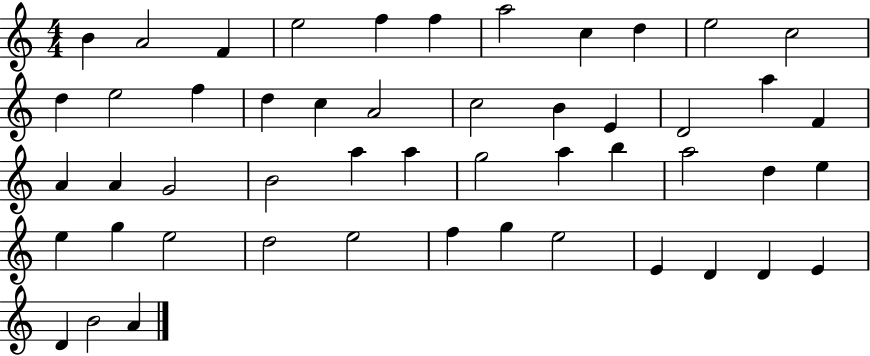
B4/q A4/h F4/q E5/h F5/q F5/q A5/h C5/q D5/q E5/h C5/h D5/q E5/h F5/q D5/q C5/q A4/h C5/h B4/q E4/q D4/h A5/q F4/q A4/q A4/q G4/h B4/h A5/q A5/q G5/h A5/q B5/q A5/h D5/q E5/q E5/q G5/q E5/h D5/h E5/h F5/q G5/q E5/h E4/q D4/q D4/q E4/q D4/q B4/h A4/q